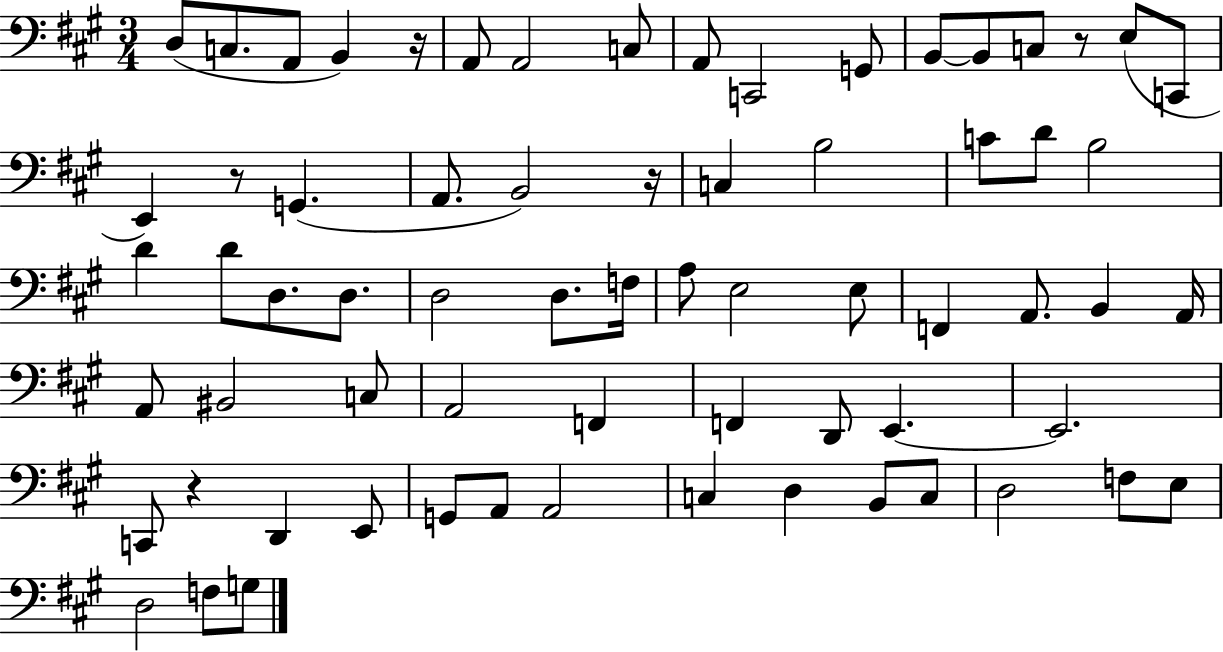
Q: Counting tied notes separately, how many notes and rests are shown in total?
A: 68